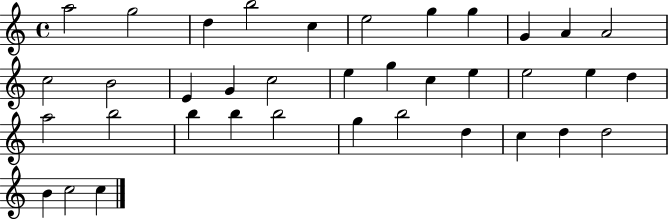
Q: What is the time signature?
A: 4/4